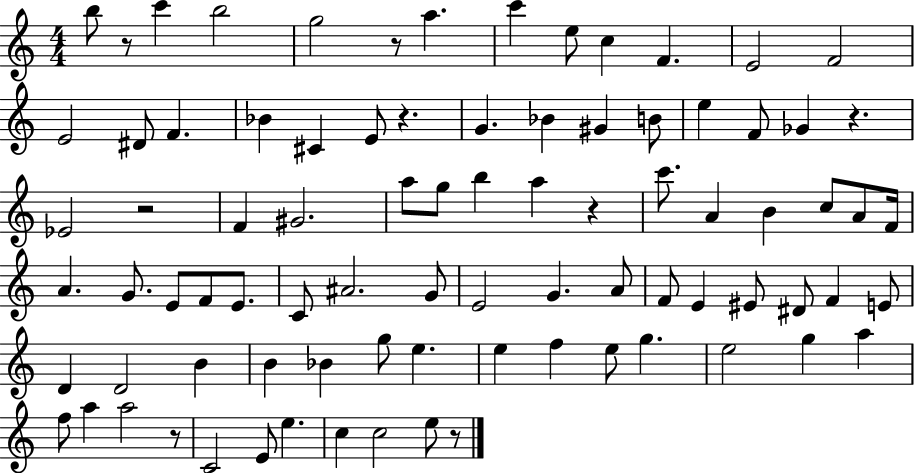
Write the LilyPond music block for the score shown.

{
  \clef treble
  \numericTimeSignature
  \time 4/4
  \key c \major
  b''8 r8 c'''4 b''2 | g''2 r8 a''4. | c'''4 e''8 c''4 f'4. | e'2 f'2 | \break e'2 dis'8 f'4. | bes'4 cis'4 e'8 r4. | g'4. bes'4 gis'4 b'8 | e''4 f'8 ges'4 r4. | \break ees'2 r2 | f'4 gis'2. | a''8 g''8 b''4 a''4 r4 | c'''8. a'4 b'4 c''8 a'8 f'16 | \break a'4. g'8. e'8 f'8 e'8. | c'8 ais'2. g'8 | e'2 g'4. a'8 | f'8 e'4 eis'8 dis'8 f'4 e'8 | \break d'4 d'2 b'4 | b'4 bes'4 g''8 e''4. | e''4 f''4 e''8 g''4. | e''2 g''4 a''4 | \break f''8 a''4 a''2 r8 | c'2 e'8 e''4. | c''4 c''2 e''8 r8 | \bar "|."
}